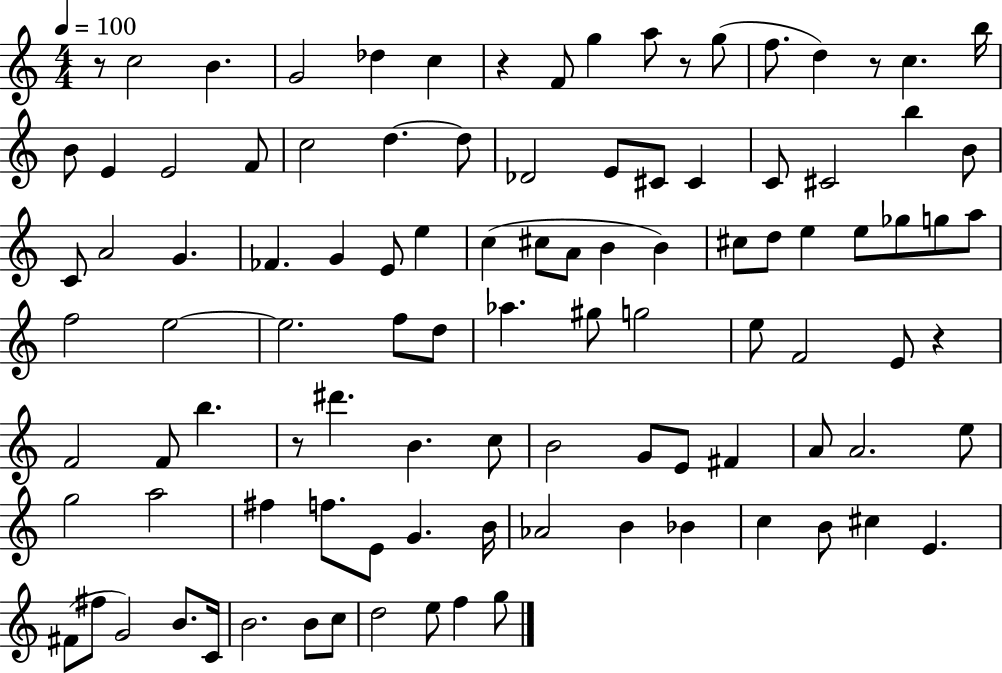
R/e C5/h B4/q. G4/h Db5/q C5/q R/q F4/e G5/q A5/e R/e G5/e F5/e. D5/q R/e C5/q. B5/s B4/e E4/q E4/h F4/e C5/h D5/q. D5/e Db4/h E4/e C#4/e C#4/q C4/e C#4/h B5/q B4/e C4/e A4/h G4/q. Fb4/q. G4/q E4/e E5/q C5/q C#5/e A4/e B4/q B4/q C#5/e D5/e E5/q E5/e Gb5/e G5/e A5/e F5/h E5/h E5/h. F5/e D5/e Ab5/q. G#5/e G5/h E5/e F4/h E4/e R/q F4/h F4/e B5/q. R/e D#6/q. B4/q. C5/e B4/h G4/e E4/e F#4/q A4/e A4/h. E5/e G5/h A5/h F#5/q F5/e. E4/e G4/q. B4/s Ab4/h B4/q Bb4/q C5/q B4/e C#5/q E4/q. F#4/e F#5/e G4/h B4/e. C4/s B4/h. B4/e C5/e D5/h E5/e F5/q G5/e